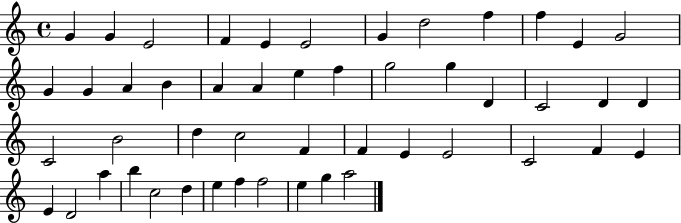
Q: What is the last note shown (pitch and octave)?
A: A5